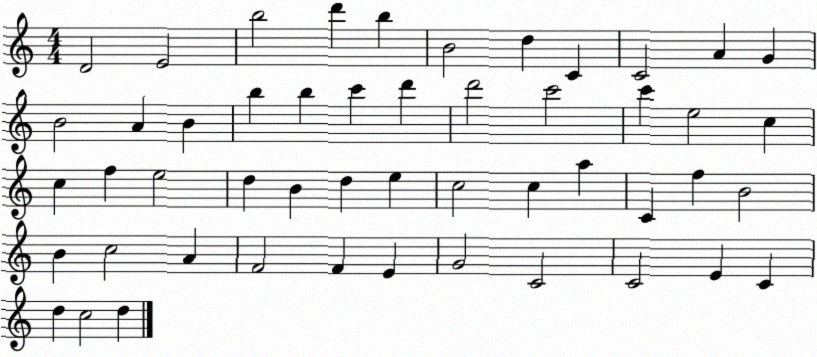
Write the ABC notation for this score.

X:1
T:
M:4/4
L:1/8
K:C
D4 E4 | b4 d'2 b2 | B4 d2 C2 | C4 A2 G2 |
B4 A2 B2 | b2 b2 c'2 d'2 | d'4 c'4 | c'2 e4 c2 |
c2 f2 e4 | d2 B2 d2 e2 | c4 c2 a2 | C2 f2 B4 |
B2 c4 A2 | F4 F2 E2 | G4 C4 | C4 E2 C2 |
d2 c4 d2 |]